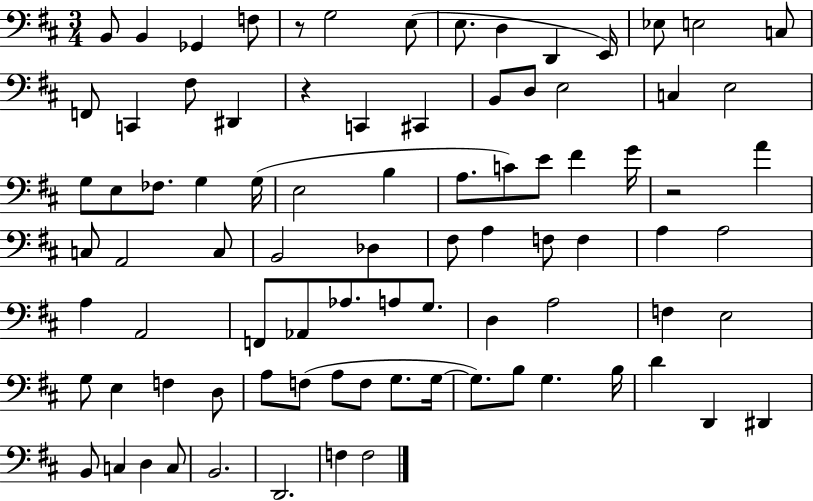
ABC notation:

X:1
T:
M:3/4
L:1/8
K:D clef=bass
B,, B,,2 _G,,2 =F, | z G,4 (E, | E,3/2 D,2 D,,2 E,,/2) | _E, =E,4 =C, |
=F,, =C,,2 ^F, ^D,,2 | z2 =C,,2 ^C,,2 | B,, D, E,4 | =C,2 E,4 |
G, E, _F,3/2 G,2 (G,/2 | E,4 B,2 | A,3/2 =C) E F2 G/2 | z4 A2 |
=C, A,,4 =C, | B,,4 _D,2 | F, A,2 =F, =F,2 | A,2 A,4 |
A,2 A,,4 | =F,, _A,, _A,3/2 =A, G,3/2 | D,2 A,4 | =F,2 E,4 |
G, E,2 =F,2 D, | A, (=F, A, =F, G,3/2 G,/2- | G,3/2) B, G,3 B,/2 | D2 D,,2 ^D,,2 |
B,, =C,2 D,2 =C, | B,,6 | D,,6 | =F,2 =F,4 |]